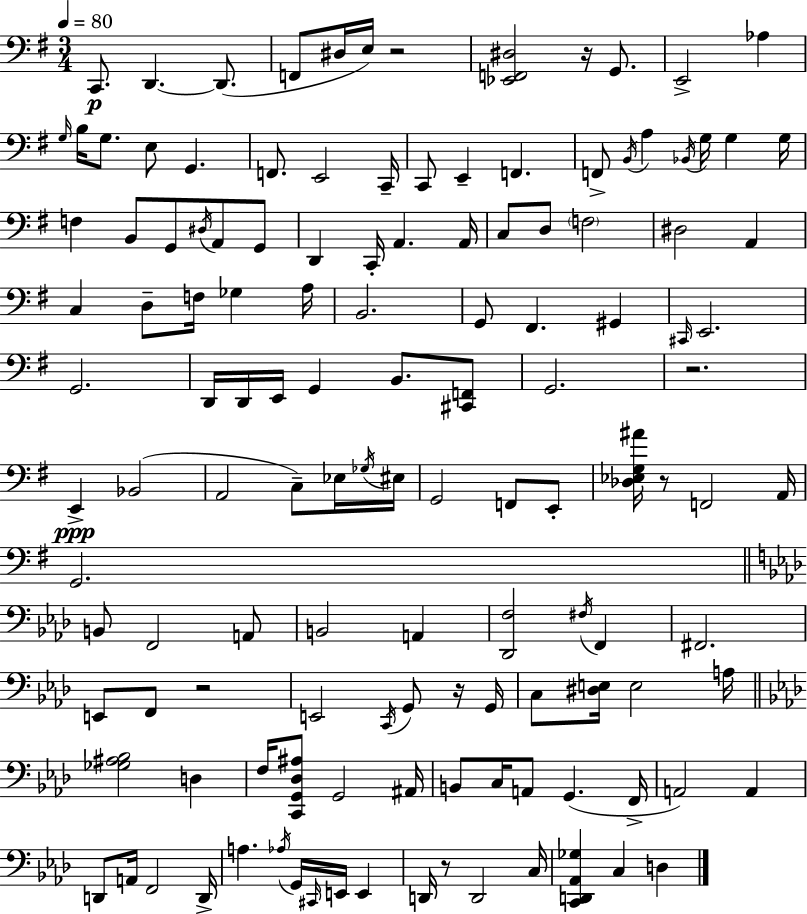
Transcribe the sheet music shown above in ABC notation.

X:1
T:
M:3/4
L:1/8
Q:1/4=80
K:Em clef=bass
!p!C,,3/2 D,,3- (D,,3/2 | =F,, ^D,/2 E,/2) z4 | [_E,,=F,,^D,]4 z/2 G,,3/2 | !accent!E,,4 _A,2 |
{G,/2} B,/2 G,3/2 E, G,,3 | =F,,3/2 E,,4 !tenuto!C,,/2 | C,, !tenuto!E,,2 =F,,3 | !accent!=F,, {/B,,/2} A,2 {/_B,,/2} G,/2 G,2 G,/2 |
=F,2 B,, G,, {/^D,/2} A,, G,, | D,,2 .C,,/2 A,,3 A,,/2 | C, D, =F,4 | ^D,4 A,,2 |
C,2 !tenuto!D, =F,/2 _G,2 A,/2 | B,,6 | G,, F,,3 ^G,,2 | {^C,,/2} E,,6 |
G,,6 | D,,/2 D,,/2 E,,/2 G,,2 B,,3/2 [^C,,=F,,] | G,,6 | z6 |
!ppp!!accent!E,,2 (_B,,4 | A,,4 !tenuto!C,) _E,/2 {/_G,/2} ^E,/2 | G,,4 =F,, .E,, | [_D,_E,G,^A]/2 z =F,,4 =A,,/2 |
G,,6 ||
K:Ab clef=bass
=B,, F,,4 =A,, | =B,,4 =A,,2 | [D,,F,]4 {/^F,/2} =F,,2 | ^F,,6 |
=E,, F,, z4 | =E,,4 {/C,,/2} G,, z/2 G,,/2 | C, [^D,=E,]/2 =E,4 =A,/2 ||
K:Fm clef=bass
[_G,^A,B,]4 =D,2 | F,/2 [C,,G,,D,^A,] G,,4 ^A,,/2 | =B,, C,/2 =A,, (G,,3 !accent!F,,/2 | =A,,4) =A,,2 |
=D,, =A,,/2 F,,4 !accent!=D,,/2 | =A,3 {/_A,/2} G,,/2 {^C,,/2} =E,,/2 =E,,2 | =D,,/2 z =D,,4 C,/2 | [C,,=D,,A,,_G,]2 C,2 =D,2 |]